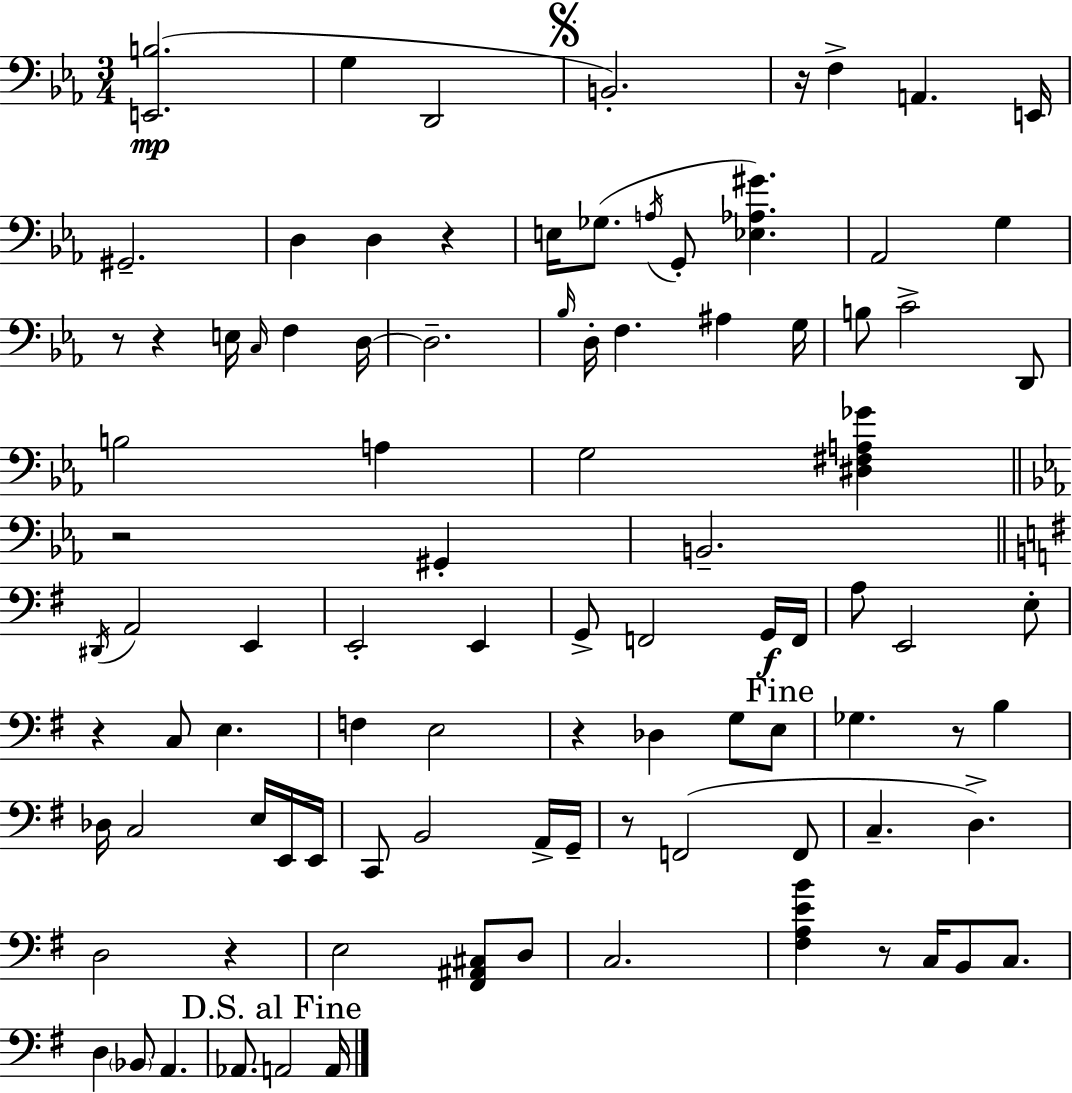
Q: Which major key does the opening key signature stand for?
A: Eb major